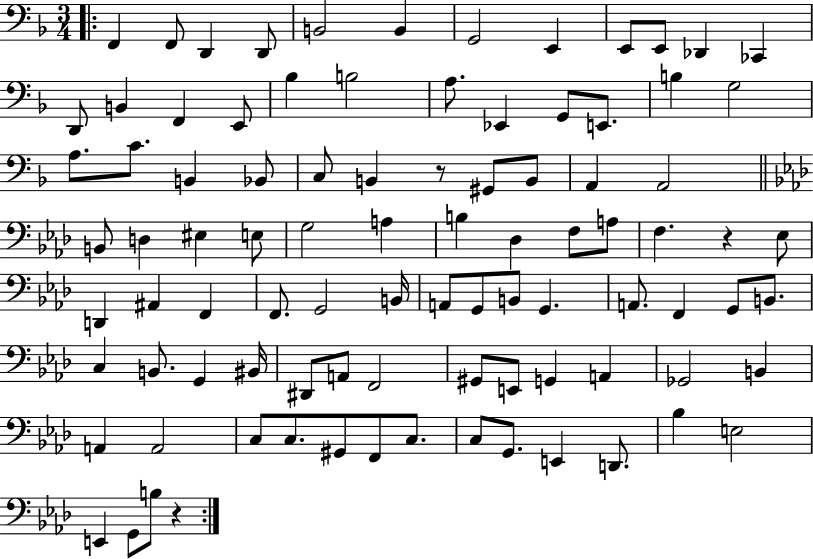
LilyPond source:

{
  \clef bass
  \numericTimeSignature
  \time 3/4
  \key f \major
  \repeat volta 2 { \bar ".|:" f,4 f,8 d,4 d,8 | b,2 b,4 | g,2 e,4 | e,8 e,8 des,4 ces,4 | \break d,8 b,4 f,4 e,8 | bes4 b2 | a8. ees,4 g,8 e,8. | b4 g2 | \break a8. c'8. b,4 bes,8 | c8 b,4 r8 gis,8 b,8 | a,4 a,2 | \bar "||" \break \key f \minor b,8 d4 eis4 e8 | g2 a4 | b4 des4 f8 a8 | f4. r4 ees8 | \break d,4 ais,4 f,4 | f,8. g,2 b,16 | a,8 g,8 b,8 g,4. | a,8. f,4 g,8 b,8. | \break c4 b,8. g,4 bis,16 | dis,8 a,8 f,2 | gis,8 e,8 g,4 a,4 | ges,2 b,4 | \break a,4 a,2 | c8 c8. gis,8 f,8 c8. | c8 g,8. e,4 d,8. | bes4 e2 | \break e,4 g,8 b8 r4 | }
}